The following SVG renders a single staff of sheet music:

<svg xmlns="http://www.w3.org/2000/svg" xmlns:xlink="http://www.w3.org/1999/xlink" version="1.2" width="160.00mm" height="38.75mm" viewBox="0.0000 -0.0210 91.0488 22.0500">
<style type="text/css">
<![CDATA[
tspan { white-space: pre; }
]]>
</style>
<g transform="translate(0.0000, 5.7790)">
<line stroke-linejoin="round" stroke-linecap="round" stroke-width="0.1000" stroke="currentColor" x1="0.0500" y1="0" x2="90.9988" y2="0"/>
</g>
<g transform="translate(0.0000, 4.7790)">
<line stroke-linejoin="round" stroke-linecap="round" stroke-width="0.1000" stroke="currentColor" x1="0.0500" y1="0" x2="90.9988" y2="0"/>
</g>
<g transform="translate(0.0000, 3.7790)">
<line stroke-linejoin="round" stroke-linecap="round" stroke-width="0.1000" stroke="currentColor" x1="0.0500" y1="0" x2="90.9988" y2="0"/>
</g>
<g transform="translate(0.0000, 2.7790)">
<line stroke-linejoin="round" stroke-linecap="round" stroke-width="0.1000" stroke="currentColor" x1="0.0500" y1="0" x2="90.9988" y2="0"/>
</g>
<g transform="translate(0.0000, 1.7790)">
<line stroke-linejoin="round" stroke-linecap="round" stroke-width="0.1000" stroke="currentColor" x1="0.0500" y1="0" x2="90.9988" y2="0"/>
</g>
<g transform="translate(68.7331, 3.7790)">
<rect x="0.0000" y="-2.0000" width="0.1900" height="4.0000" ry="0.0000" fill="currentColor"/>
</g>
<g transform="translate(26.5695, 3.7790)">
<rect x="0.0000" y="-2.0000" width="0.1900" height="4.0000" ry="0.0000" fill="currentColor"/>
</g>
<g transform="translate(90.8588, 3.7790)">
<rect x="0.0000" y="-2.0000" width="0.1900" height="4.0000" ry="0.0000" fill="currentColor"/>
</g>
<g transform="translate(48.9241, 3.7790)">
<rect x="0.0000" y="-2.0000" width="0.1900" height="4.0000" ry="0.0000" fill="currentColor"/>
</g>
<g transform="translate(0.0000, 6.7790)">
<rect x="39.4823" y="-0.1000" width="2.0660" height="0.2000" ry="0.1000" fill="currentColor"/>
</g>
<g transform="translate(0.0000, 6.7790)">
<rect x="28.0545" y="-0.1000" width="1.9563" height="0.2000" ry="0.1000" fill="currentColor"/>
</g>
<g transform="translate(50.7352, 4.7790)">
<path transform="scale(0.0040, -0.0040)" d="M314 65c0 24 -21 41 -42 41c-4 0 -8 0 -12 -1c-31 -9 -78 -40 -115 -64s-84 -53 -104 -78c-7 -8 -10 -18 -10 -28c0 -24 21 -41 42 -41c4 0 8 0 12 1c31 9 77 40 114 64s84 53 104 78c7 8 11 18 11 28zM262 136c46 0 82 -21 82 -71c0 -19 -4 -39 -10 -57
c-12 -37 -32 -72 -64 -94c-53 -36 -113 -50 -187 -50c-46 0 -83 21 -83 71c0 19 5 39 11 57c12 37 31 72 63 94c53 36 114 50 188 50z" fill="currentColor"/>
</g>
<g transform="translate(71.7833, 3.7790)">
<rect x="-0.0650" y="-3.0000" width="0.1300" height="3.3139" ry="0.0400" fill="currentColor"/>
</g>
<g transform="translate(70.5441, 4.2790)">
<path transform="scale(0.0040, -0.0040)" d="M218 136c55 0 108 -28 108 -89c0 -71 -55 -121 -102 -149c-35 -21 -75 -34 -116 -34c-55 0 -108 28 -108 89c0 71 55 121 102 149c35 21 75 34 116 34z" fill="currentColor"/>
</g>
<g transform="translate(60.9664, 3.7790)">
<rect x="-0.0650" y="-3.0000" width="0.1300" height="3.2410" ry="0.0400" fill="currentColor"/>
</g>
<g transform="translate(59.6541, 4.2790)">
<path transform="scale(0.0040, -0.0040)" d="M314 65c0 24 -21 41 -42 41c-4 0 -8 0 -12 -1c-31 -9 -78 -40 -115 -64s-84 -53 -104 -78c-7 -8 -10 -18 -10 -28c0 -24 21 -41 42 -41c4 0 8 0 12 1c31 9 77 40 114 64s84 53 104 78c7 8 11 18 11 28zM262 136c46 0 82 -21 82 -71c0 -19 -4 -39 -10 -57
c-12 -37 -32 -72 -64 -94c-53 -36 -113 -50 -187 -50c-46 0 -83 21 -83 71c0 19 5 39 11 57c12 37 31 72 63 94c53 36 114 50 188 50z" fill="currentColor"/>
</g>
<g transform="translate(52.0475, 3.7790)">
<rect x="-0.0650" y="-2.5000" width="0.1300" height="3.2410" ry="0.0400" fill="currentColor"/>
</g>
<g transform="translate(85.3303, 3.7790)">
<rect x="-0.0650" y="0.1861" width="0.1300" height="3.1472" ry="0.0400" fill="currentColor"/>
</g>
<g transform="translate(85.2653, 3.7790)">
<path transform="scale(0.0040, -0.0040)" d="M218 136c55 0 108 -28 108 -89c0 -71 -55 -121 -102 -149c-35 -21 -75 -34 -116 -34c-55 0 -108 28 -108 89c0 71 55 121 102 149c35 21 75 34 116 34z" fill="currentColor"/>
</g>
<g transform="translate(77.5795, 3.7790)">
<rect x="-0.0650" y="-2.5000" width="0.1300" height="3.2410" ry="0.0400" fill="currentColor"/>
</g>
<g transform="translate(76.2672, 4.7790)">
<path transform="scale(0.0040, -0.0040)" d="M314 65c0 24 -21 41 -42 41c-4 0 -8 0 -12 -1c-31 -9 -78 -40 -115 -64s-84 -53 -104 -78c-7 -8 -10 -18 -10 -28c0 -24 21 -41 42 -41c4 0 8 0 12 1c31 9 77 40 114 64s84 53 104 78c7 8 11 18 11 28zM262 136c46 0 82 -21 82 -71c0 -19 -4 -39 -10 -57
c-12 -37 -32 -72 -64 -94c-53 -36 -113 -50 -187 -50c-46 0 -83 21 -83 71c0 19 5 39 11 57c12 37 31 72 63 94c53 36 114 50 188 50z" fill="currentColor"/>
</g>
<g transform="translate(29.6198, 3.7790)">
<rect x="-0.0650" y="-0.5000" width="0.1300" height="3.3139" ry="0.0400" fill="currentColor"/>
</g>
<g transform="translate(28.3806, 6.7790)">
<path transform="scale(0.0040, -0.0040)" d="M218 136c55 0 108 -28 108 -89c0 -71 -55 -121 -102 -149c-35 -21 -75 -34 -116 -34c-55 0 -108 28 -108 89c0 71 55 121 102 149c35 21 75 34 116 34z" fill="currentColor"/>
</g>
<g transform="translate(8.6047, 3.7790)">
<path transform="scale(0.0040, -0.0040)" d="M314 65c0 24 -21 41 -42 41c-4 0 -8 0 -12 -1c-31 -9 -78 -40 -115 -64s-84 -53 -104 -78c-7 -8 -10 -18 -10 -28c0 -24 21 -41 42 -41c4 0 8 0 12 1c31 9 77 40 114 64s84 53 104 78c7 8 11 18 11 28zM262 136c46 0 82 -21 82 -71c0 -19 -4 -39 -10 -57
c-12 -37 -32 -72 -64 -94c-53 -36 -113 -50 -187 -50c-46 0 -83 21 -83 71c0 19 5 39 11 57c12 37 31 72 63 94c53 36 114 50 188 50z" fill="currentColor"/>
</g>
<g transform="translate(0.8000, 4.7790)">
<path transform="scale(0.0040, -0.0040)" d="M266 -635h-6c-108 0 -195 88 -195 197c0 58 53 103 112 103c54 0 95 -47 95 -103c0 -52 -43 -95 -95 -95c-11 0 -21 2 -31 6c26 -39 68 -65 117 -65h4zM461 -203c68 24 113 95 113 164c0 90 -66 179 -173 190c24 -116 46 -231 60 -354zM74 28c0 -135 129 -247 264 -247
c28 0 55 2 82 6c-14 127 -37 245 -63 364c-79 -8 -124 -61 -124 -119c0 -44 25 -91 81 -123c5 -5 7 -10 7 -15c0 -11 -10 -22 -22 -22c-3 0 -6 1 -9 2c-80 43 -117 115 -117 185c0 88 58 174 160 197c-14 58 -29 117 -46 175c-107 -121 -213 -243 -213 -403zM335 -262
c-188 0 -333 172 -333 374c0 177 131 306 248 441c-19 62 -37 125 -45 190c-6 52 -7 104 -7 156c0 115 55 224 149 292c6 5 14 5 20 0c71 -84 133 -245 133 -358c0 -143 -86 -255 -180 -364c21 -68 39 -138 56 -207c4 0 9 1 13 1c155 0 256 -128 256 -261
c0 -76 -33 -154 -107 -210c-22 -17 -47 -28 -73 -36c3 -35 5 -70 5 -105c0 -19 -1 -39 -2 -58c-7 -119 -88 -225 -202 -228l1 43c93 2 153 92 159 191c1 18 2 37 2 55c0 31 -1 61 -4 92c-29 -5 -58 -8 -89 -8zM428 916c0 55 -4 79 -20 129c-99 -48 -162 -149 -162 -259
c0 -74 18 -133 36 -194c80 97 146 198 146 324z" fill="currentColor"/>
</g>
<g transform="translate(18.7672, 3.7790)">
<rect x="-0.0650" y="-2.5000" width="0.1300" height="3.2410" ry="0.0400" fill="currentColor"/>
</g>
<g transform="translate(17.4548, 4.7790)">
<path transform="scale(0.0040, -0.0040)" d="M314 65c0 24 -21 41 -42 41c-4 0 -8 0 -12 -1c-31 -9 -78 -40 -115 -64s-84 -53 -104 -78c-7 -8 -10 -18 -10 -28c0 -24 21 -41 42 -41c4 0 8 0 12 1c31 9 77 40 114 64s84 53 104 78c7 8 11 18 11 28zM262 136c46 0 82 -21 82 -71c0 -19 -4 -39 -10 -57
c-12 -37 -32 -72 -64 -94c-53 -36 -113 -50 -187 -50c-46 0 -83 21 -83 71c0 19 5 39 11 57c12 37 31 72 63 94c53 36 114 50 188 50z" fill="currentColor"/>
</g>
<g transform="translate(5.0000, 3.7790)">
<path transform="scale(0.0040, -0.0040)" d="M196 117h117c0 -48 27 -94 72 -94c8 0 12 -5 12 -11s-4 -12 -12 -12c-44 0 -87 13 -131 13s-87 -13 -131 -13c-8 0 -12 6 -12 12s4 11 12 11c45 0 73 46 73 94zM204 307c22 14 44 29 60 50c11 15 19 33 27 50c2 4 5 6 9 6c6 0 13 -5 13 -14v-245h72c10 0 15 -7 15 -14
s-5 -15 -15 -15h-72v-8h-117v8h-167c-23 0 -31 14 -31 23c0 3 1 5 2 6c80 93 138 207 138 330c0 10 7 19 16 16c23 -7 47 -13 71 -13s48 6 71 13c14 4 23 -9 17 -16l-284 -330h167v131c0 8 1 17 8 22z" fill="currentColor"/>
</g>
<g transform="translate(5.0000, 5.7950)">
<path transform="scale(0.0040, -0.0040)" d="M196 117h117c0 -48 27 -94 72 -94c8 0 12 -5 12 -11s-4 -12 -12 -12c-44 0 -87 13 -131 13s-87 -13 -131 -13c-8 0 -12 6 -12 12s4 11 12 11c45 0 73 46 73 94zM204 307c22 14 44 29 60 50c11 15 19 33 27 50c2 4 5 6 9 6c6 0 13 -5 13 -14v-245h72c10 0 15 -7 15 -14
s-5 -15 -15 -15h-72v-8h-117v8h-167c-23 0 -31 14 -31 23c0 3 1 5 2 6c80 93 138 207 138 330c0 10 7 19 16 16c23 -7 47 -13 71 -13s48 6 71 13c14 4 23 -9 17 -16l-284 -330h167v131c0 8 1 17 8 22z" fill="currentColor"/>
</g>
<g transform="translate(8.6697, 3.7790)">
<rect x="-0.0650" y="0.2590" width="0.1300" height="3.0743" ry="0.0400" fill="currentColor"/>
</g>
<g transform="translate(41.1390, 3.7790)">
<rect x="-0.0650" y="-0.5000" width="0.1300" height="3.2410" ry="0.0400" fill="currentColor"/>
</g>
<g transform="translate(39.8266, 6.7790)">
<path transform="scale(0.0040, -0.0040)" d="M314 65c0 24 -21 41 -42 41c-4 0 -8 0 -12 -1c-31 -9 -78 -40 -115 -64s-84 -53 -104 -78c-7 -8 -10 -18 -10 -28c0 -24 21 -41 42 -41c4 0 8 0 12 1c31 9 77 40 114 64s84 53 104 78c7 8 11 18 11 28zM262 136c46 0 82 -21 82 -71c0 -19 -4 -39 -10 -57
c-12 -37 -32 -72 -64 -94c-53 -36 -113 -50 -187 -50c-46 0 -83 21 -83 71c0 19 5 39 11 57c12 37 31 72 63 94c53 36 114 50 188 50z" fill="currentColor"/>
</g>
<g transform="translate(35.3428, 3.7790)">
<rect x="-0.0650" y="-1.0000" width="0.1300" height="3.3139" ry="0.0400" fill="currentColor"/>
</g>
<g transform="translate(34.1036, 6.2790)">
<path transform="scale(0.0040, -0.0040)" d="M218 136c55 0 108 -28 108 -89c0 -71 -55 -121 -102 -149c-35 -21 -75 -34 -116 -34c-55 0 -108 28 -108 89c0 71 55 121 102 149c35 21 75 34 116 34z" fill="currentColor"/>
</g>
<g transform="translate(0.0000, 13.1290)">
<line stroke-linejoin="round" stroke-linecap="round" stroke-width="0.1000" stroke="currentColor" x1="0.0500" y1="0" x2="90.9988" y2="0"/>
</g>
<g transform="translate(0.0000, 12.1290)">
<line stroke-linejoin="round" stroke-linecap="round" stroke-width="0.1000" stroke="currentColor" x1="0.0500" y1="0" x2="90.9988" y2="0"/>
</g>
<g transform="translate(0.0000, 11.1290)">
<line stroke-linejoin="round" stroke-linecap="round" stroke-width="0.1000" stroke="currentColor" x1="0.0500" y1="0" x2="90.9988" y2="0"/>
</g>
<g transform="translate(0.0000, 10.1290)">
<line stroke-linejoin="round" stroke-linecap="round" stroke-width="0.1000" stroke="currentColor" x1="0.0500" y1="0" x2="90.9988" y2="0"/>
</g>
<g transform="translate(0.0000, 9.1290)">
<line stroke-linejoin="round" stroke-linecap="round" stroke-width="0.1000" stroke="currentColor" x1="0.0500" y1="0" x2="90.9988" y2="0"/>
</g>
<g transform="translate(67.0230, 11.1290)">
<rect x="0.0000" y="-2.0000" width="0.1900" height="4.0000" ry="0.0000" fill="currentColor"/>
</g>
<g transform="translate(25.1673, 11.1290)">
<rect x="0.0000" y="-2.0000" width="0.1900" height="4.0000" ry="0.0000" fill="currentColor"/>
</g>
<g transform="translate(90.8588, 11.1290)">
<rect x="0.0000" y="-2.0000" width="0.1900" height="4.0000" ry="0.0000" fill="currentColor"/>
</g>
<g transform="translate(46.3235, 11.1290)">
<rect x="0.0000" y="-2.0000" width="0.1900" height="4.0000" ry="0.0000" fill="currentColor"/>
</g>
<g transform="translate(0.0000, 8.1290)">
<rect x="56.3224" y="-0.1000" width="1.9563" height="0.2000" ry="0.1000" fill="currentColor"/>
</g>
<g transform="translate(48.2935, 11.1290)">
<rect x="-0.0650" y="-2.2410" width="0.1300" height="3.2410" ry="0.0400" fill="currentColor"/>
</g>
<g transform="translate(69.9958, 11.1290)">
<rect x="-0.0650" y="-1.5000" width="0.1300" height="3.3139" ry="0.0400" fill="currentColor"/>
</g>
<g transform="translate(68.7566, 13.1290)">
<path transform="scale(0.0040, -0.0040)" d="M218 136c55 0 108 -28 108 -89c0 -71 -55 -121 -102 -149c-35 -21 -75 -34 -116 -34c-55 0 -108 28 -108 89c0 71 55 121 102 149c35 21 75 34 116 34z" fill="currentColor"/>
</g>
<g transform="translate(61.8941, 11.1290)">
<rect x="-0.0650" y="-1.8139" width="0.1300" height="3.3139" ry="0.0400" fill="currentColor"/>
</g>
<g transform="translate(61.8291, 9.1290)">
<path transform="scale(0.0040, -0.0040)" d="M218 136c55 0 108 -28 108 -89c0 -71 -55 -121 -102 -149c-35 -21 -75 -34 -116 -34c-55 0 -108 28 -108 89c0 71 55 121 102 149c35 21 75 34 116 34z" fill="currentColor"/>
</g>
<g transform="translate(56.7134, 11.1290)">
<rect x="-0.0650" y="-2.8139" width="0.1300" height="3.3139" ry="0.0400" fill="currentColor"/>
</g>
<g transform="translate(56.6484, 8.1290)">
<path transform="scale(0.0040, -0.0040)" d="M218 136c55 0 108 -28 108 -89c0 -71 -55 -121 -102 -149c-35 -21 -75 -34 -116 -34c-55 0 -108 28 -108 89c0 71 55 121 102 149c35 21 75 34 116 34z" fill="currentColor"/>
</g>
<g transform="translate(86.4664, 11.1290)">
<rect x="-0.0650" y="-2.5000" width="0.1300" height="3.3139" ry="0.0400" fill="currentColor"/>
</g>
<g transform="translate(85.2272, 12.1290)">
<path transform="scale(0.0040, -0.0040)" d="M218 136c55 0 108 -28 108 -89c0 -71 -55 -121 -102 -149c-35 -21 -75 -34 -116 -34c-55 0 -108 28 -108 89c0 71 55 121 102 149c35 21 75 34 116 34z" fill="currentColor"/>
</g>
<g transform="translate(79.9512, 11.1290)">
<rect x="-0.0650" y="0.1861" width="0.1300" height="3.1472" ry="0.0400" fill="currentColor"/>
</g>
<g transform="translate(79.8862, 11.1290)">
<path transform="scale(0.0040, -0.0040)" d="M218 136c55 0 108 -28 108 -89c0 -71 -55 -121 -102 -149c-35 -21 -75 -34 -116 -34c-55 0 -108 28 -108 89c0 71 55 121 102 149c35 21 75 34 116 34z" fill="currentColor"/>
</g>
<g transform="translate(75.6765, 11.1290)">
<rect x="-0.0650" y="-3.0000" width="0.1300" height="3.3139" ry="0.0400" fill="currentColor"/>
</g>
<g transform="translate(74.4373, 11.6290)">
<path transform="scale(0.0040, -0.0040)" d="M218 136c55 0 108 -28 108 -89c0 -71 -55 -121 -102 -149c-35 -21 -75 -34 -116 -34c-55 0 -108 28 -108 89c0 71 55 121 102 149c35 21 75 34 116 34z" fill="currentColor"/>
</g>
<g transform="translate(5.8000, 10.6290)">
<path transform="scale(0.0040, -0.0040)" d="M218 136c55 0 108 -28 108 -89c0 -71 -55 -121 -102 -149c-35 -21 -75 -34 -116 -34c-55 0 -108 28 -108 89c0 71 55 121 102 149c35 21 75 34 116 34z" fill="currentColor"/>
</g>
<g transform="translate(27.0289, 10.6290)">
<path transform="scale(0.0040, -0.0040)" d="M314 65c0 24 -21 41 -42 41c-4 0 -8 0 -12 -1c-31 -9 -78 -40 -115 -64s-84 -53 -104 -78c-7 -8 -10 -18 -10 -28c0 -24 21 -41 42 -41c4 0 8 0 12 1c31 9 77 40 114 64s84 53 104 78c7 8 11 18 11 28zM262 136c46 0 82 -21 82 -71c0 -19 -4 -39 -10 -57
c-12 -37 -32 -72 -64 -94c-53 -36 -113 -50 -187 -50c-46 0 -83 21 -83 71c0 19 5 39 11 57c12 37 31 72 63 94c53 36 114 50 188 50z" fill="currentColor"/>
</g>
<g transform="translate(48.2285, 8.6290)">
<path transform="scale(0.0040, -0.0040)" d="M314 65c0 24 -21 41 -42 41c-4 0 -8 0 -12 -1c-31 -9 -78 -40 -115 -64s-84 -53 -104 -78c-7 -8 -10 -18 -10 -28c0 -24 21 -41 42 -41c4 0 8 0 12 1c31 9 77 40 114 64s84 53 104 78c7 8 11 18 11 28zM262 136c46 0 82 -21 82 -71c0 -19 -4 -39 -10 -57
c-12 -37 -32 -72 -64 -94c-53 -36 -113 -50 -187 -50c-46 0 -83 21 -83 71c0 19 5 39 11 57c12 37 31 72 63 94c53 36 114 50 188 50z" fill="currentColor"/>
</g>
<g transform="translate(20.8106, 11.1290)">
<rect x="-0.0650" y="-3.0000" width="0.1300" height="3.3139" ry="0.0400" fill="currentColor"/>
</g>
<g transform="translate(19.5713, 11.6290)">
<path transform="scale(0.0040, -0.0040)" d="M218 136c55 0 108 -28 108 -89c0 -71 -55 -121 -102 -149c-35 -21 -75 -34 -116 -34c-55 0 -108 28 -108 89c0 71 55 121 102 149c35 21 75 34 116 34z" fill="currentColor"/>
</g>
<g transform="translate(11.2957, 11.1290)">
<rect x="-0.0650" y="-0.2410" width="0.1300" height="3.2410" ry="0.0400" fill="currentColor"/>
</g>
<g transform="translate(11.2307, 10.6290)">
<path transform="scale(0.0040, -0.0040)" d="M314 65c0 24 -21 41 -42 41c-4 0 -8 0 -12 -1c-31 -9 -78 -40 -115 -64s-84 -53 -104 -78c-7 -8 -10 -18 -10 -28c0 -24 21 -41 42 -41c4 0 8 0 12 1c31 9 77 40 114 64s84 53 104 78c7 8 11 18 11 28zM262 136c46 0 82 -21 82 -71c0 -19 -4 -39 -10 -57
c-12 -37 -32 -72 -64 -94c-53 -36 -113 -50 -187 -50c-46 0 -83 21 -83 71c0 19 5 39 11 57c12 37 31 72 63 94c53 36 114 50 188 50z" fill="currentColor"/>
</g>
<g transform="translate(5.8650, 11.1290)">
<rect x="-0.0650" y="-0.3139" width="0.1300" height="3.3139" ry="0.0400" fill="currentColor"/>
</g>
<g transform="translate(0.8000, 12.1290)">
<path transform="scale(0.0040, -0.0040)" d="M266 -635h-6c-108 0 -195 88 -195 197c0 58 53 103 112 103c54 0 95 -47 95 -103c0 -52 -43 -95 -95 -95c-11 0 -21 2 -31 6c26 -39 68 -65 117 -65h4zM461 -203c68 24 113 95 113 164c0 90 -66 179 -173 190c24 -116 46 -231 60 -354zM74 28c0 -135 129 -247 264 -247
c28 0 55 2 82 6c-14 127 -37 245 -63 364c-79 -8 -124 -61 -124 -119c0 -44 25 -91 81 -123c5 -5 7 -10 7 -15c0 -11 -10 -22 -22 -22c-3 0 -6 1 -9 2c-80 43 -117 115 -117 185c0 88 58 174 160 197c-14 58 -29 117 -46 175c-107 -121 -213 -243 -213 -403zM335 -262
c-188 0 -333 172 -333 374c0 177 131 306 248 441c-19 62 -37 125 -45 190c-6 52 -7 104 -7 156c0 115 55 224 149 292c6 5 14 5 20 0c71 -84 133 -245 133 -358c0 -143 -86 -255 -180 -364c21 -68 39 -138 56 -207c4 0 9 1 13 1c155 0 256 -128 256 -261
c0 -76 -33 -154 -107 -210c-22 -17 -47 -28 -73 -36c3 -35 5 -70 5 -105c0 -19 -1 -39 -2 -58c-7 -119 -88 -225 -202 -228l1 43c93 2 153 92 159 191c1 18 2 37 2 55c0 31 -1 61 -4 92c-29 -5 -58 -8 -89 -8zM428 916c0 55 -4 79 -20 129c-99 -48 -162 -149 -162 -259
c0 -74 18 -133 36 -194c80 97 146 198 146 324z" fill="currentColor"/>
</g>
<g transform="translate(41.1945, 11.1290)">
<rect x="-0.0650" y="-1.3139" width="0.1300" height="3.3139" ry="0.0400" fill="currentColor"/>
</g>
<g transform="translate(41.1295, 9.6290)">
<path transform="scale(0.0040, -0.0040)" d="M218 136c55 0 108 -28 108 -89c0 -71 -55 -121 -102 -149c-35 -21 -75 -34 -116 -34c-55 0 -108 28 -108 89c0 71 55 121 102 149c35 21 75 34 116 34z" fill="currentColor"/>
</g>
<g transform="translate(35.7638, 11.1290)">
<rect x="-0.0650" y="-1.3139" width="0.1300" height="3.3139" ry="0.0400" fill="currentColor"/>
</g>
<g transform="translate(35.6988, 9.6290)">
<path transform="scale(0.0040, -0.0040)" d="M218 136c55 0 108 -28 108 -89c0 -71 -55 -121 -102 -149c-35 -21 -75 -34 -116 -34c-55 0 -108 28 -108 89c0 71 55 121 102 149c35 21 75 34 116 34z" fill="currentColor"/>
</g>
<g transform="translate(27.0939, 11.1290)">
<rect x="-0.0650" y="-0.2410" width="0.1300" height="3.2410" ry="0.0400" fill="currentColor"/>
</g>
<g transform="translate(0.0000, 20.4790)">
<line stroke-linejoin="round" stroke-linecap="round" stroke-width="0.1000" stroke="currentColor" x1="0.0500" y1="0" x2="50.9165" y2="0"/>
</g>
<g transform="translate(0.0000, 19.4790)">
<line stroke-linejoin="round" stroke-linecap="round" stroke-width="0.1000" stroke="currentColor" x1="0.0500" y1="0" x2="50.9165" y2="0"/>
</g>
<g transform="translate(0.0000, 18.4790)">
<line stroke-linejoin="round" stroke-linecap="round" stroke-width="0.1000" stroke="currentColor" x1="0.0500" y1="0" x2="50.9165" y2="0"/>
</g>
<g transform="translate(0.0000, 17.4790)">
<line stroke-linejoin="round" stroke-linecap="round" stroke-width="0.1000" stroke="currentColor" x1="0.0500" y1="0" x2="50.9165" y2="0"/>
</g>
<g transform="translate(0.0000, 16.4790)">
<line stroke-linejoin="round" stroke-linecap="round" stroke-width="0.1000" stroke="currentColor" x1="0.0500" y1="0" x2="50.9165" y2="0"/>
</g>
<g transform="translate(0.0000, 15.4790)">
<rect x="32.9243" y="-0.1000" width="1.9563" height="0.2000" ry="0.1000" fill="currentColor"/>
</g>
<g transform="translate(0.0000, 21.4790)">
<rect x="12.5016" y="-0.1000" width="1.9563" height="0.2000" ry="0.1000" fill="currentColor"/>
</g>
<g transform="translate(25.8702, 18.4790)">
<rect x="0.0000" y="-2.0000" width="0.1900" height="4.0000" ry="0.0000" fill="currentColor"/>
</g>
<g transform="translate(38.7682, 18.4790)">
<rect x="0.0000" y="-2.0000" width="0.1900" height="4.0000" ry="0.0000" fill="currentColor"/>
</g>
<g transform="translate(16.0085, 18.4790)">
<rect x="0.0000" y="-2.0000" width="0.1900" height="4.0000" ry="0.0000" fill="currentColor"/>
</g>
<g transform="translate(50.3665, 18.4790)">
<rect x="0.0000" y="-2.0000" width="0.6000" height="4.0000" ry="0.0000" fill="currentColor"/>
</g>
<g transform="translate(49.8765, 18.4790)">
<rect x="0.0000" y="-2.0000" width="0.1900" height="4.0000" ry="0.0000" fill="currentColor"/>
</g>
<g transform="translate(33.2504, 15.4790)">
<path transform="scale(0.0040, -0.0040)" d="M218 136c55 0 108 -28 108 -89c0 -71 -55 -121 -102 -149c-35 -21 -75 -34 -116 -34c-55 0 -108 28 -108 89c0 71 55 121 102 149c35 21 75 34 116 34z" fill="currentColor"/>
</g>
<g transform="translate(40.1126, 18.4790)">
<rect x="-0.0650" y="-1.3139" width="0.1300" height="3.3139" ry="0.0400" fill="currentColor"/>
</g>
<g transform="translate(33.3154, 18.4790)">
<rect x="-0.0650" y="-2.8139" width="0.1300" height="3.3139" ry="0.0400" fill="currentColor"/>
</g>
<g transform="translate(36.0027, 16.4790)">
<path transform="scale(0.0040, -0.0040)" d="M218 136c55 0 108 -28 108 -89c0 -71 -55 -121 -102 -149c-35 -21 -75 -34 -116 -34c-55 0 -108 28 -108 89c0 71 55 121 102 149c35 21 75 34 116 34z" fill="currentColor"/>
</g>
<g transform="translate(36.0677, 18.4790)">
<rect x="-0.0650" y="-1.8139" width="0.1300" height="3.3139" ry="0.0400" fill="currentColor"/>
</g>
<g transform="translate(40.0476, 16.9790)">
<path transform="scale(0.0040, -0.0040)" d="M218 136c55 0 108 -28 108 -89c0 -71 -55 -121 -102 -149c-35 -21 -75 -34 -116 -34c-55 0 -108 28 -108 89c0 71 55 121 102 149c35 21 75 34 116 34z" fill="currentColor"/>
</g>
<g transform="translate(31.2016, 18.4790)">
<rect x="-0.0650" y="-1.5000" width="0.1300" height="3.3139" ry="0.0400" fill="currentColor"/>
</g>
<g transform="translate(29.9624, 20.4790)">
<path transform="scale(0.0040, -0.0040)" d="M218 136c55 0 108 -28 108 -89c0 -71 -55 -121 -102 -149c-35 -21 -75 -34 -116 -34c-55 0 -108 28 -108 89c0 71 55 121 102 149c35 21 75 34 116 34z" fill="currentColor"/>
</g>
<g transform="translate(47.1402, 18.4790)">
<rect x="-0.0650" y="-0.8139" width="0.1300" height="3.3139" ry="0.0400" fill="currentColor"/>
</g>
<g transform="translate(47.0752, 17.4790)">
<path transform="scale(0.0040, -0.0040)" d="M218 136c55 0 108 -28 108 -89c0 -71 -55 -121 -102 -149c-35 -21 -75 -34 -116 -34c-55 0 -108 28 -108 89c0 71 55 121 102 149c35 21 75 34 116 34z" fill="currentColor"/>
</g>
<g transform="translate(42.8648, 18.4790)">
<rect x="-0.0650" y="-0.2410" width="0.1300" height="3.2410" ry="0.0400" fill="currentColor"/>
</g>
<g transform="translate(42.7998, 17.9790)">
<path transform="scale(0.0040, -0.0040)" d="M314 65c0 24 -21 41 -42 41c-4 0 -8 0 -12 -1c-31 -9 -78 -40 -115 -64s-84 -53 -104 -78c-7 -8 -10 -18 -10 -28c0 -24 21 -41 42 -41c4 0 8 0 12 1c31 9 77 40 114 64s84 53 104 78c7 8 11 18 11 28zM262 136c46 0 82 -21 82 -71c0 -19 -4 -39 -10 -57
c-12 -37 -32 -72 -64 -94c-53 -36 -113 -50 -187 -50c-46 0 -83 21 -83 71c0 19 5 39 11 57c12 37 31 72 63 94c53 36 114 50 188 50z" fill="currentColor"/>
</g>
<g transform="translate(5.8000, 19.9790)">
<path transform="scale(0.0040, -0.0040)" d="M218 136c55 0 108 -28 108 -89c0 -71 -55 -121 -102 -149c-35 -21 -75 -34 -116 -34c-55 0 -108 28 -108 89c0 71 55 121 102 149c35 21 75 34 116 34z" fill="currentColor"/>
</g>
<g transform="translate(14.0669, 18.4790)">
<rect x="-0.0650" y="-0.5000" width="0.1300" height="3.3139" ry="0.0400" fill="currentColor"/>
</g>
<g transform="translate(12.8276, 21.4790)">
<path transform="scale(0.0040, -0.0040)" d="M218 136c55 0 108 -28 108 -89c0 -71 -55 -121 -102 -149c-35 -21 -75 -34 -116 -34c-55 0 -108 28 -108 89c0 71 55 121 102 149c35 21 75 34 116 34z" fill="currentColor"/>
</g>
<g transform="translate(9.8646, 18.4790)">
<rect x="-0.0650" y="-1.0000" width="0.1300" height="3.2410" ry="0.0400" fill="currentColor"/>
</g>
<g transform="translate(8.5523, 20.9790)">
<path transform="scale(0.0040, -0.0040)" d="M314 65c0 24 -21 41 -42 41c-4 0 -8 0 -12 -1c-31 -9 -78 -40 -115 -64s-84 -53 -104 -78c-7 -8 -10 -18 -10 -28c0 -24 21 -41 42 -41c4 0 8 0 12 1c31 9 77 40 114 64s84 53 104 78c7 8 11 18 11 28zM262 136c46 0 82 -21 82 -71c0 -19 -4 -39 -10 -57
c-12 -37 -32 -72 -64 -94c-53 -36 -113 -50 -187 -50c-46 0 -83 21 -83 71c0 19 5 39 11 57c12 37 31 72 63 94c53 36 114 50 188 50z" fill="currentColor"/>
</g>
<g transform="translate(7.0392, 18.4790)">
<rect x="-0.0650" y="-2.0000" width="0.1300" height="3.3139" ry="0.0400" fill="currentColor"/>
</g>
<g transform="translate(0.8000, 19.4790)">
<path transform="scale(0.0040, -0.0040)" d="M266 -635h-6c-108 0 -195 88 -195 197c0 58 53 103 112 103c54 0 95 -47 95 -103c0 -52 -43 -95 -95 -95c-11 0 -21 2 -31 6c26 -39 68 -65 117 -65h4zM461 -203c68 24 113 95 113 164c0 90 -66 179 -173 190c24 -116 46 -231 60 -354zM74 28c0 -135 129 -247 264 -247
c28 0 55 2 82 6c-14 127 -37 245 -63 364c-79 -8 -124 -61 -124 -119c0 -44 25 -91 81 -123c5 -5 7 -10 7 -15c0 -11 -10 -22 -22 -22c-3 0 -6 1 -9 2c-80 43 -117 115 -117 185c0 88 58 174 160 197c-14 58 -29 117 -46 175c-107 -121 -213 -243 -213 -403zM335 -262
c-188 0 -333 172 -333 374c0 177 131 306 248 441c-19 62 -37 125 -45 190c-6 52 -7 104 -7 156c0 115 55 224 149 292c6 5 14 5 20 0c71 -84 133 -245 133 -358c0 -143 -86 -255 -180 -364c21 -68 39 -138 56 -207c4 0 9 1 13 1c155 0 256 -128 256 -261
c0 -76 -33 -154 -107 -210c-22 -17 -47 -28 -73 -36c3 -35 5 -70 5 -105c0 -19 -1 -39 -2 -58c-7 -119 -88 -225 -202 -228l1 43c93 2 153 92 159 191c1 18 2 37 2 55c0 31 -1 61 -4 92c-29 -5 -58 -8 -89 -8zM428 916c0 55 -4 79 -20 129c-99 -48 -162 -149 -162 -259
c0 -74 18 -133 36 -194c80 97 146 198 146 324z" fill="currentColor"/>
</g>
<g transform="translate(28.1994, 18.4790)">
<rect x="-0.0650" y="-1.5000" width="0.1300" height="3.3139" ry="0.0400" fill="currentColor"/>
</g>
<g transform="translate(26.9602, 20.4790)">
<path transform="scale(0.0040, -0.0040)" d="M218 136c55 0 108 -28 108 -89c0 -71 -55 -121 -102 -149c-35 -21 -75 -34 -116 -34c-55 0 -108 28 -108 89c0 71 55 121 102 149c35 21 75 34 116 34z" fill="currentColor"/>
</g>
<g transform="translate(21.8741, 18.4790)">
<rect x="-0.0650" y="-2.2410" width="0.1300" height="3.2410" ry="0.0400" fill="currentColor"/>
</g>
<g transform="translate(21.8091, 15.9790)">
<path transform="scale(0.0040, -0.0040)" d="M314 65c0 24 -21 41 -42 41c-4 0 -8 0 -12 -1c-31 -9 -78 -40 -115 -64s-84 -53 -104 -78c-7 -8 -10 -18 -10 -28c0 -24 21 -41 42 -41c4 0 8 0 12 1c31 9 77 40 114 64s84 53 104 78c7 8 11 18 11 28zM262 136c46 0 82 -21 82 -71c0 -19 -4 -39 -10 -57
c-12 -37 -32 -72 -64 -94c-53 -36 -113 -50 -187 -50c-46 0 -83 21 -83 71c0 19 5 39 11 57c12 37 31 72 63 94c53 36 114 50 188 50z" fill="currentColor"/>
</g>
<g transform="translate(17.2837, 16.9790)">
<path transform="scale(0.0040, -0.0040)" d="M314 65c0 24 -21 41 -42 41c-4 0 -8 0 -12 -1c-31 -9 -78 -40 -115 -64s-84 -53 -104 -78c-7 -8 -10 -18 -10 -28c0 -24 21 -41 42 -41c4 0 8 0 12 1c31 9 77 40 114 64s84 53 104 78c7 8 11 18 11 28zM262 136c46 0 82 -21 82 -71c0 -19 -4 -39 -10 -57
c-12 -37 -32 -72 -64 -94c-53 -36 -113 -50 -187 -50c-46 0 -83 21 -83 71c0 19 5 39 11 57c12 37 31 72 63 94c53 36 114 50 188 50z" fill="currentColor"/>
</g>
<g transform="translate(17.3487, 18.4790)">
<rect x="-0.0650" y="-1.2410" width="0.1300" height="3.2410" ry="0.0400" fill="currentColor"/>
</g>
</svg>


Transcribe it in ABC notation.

X:1
T:
M:4/4
L:1/8
K:C
B4 G4 | C2 D2 C4 | G4 A4 | A2 G4 B2 |
c2 c4 A2 | c4 e2 e2 | g4 a2 f2 | E2 A2 B2 G2 |
F2 D4 C2 | e4 g4 | E2 E2 a2 f2 | e2 c4 d2 |]